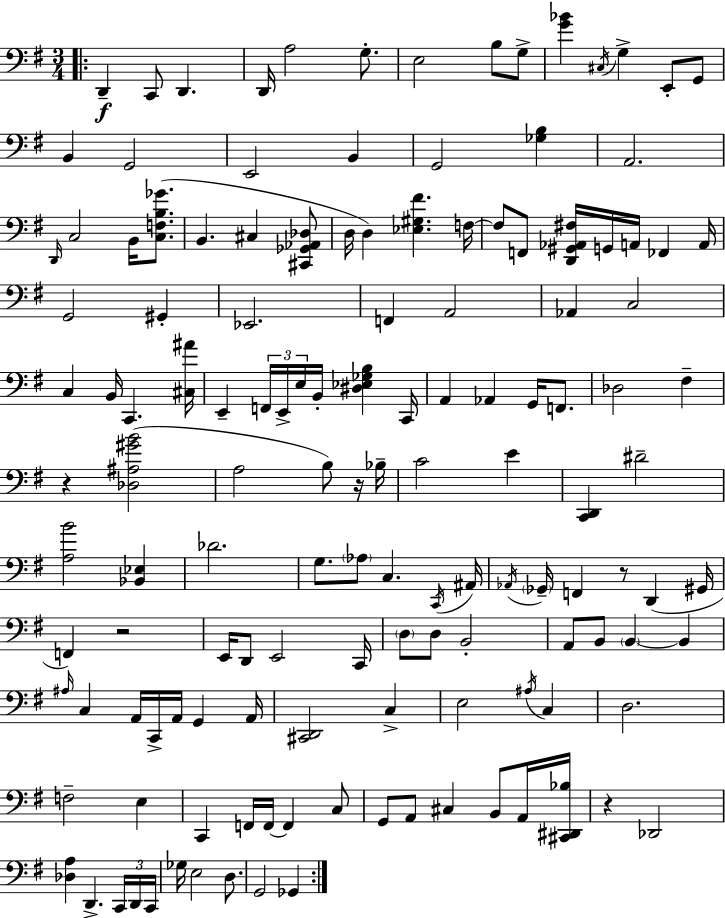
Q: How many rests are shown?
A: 5